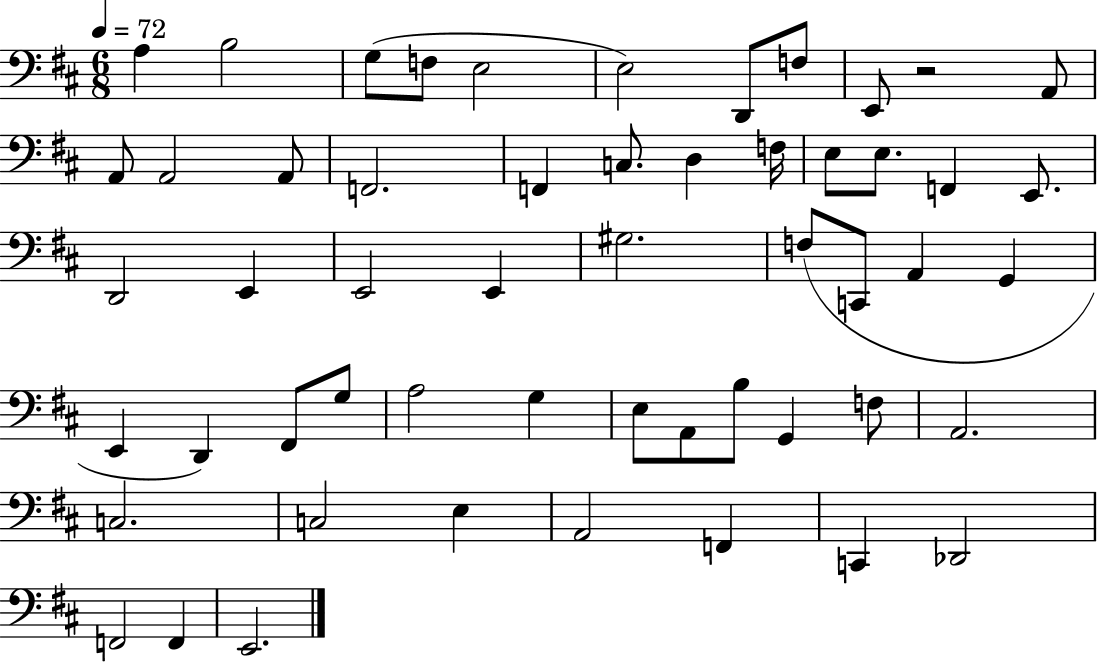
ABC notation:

X:1
T:
M:6/8
L:1/8
Q:1/4=72
K:D clef=bass
A,2 B,4 | (G, =F, E,4 | E,4) D,, =F, | E,, z4 A,, |
A,, A,,4 A,, | =F,,6 | =F,,2 =C,3/2 D,2 =F,/2 | E, E,3/2 =F,,2 E,,3/2 |
D,,4 E,,2 | E,,4 E,,2 | ^G,6 | (=F, =C,, A,,2 G,,2 |
E,,2 D,,2) F,, G, | A,4 G,2 | E, A,, B, G,,2 =F, | A,,6 |
=C,6 | =C,4 E,2 | A,,4 =F,,2 | =C,,2 _D,,4 |
=F,,4 =F,,2 | E,,6 |]